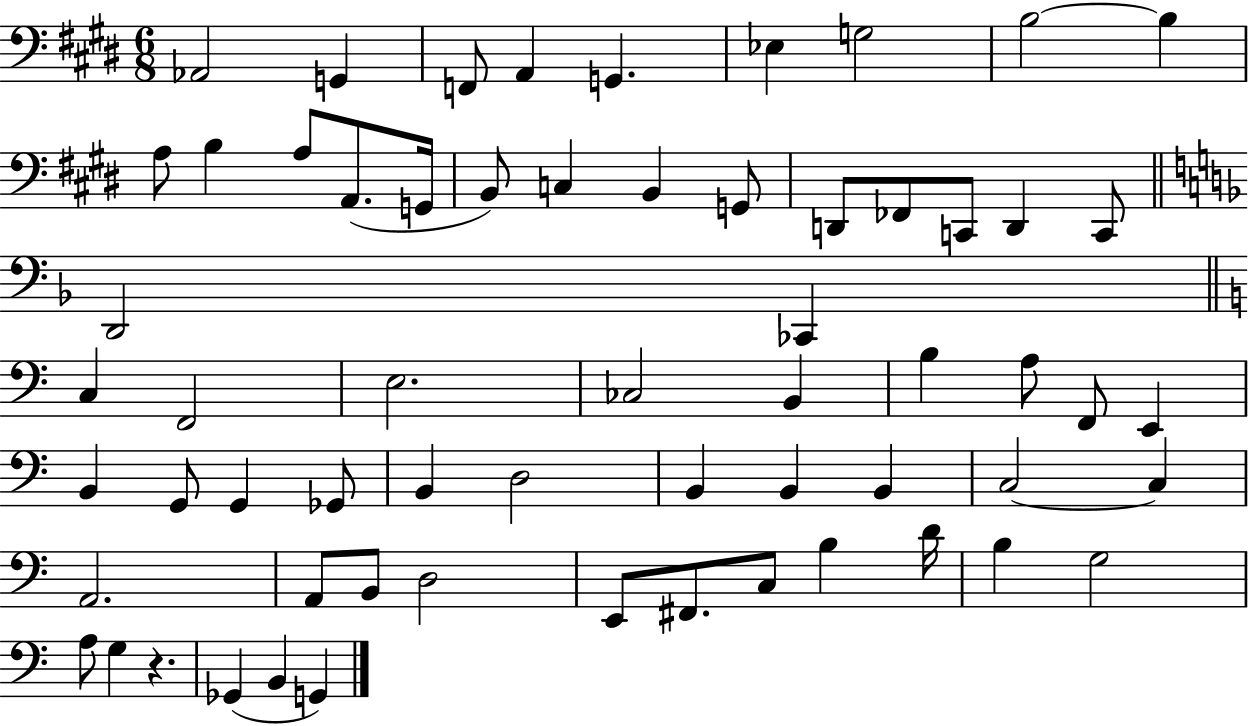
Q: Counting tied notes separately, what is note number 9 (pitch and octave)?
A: B3